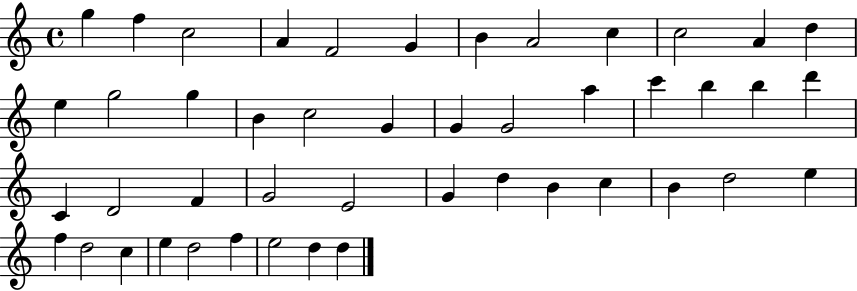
{
  \clef treble
  \time 4/4
  \defaultTimeSignature
  \key c \major
  g''4 f''4 c''2 | a'4 f'2 g'4 | b'4 a'2 c''4 | c''2 a'4 d''4 | \break e''4 g''2 g''4 | b'4 c''2 g'4 | g'4 g'2 a''4 | c'''4 b''4 b''4 d'''4 | \break c'4 d'2 f'4 | g'2 e'2 | g'4 d''4 b'4 c''4 | b'4 d''2 e''4 | \break f''4 d''2 c''4 | e''4 d''2 f''4 | e''2 d''4 d''4 | \bar "|."
}